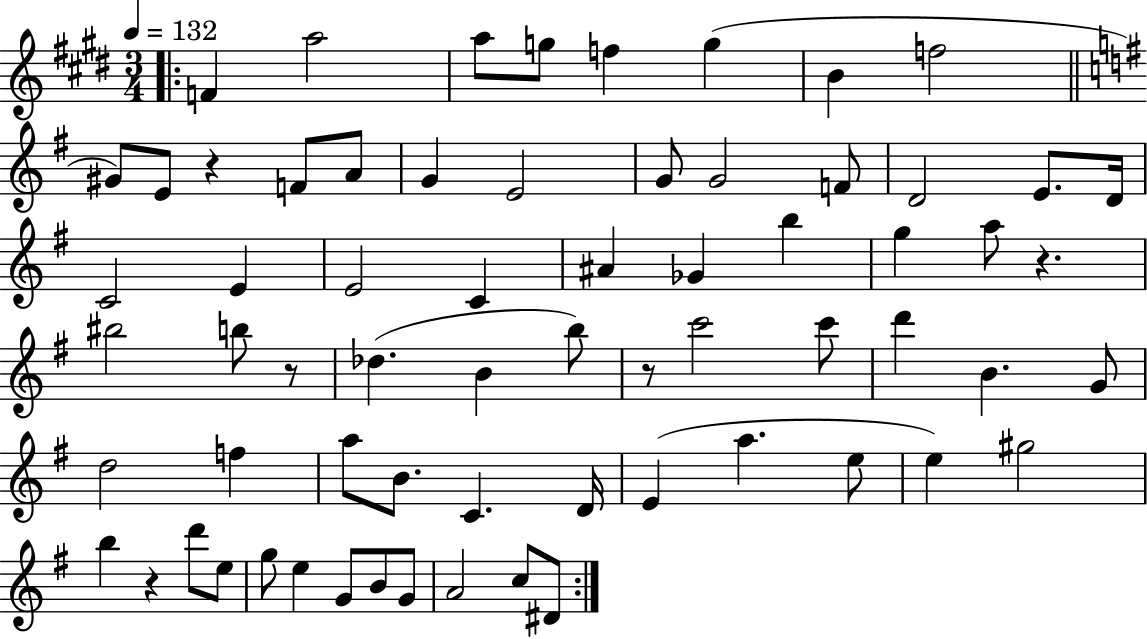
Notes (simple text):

F4/q A5/h A5/e G5/e F5/q G5/q B4/q F5/h G#4/e E4/e R/q F4/e A4/e G4/q E4/h G4/e G4/h F4/e D4/h E4/e. D4/s C4/h E4/q E4/h C4/q A#4/q Gb4/q B5/q G5/q A5/e R/q. B#5/h B5/e R/e Db5/q. B4/q B5/e R/e C6/h C6/e D6/q B4/q. G4/e D5/h F5/q A5/e B4/e. C4/q. D4/s E4/q A5/q. E5/e E5/q G#5/h B5/q R/q D6/e E5/e G5/e E5/q G4/e B4/e G4/e A4/h C5/e D#4/e